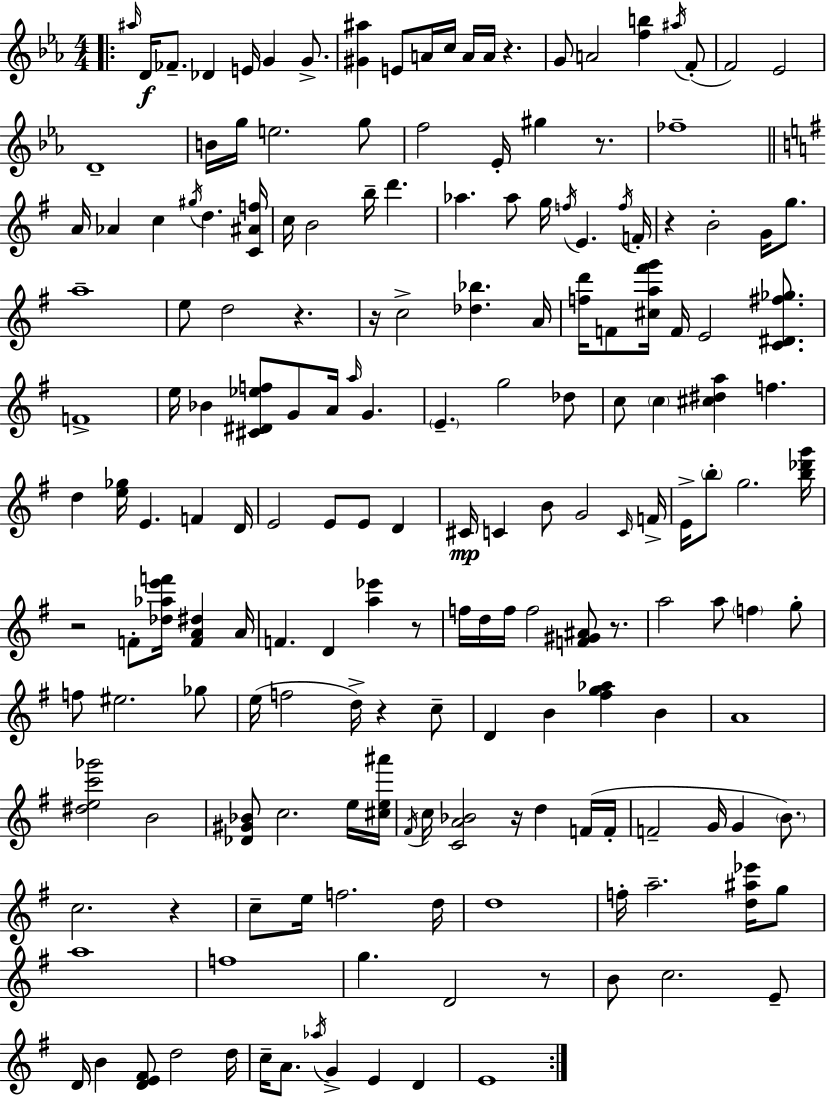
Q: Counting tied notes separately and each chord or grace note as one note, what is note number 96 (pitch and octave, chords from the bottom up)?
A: F4